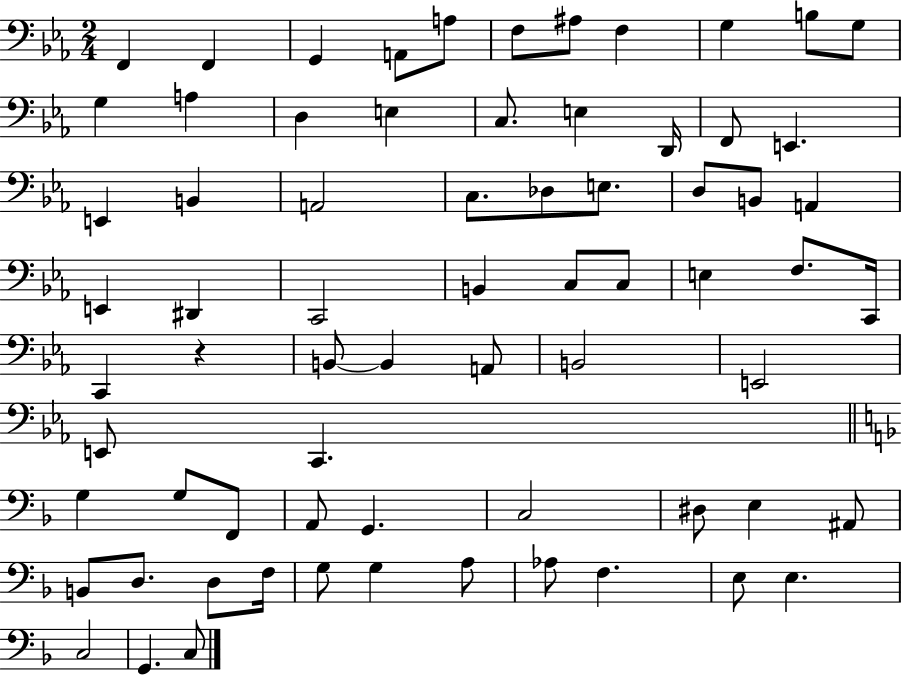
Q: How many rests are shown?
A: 1